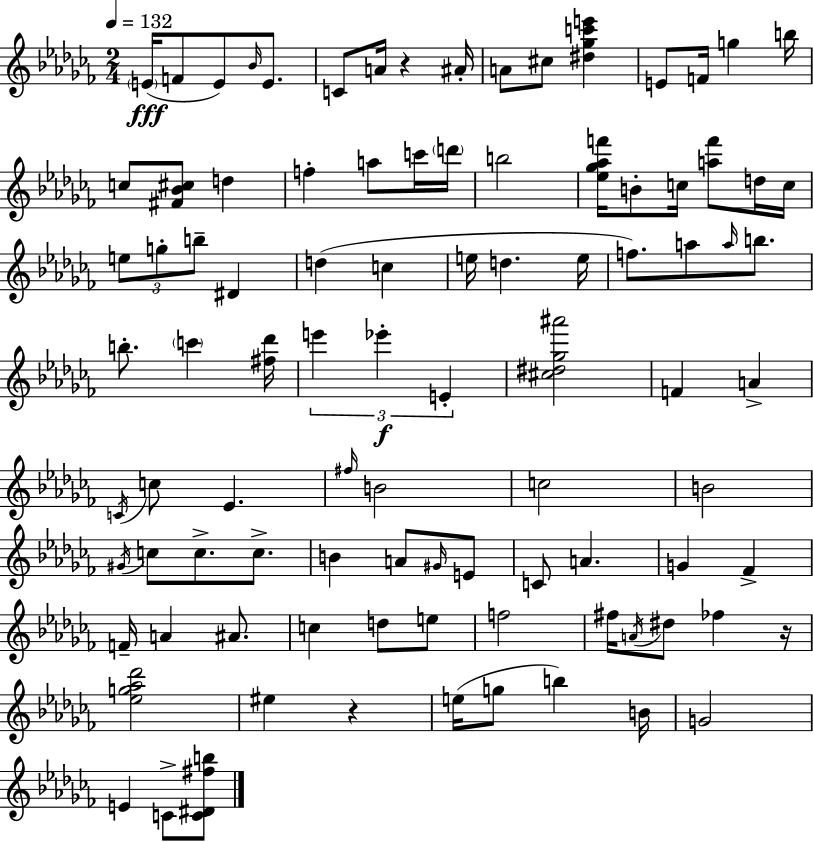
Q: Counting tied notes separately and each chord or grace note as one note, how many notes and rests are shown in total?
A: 94